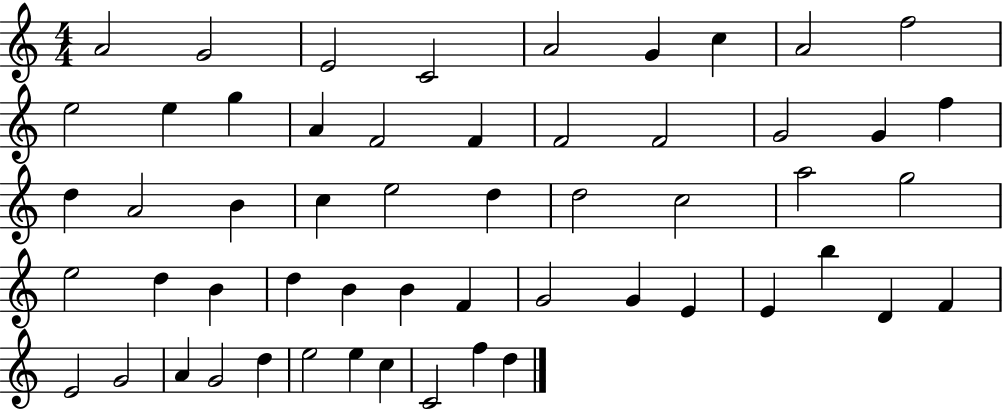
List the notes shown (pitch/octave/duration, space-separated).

A4/h G4/h E4/h C4/h A4/h G4/q C5/q A4/h F5/h E5/h E5/q G5/q A4/q F4/h F4/q F4/h F4/h G4/h G4/q F5/q D5/q A4/h B4/q C5/q E5/h D5/q D5/h C5/h A5/h G5/h E5/h D5/q B4/q D5/q B4/q B4/q F4/q G4/h G4/q E4/q E4/q B5/q D4/q F4/q E4/h G4/h A4/q G4/h D5/q E5/h E5/q C5/q C4/h F5/q D5/q